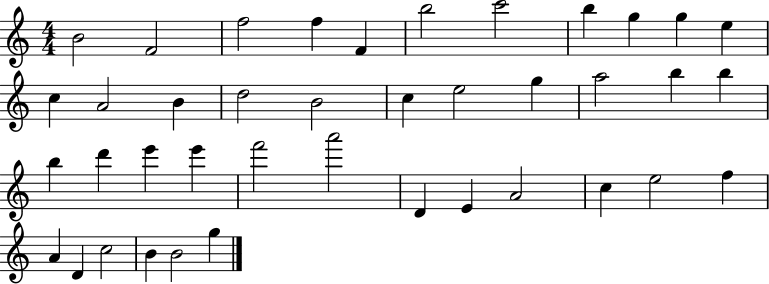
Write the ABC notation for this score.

X:1
T:
M:4/4
L:1/8
K:C
B4 F4 | f4 f2 F2 | b4 c'4 | b2 g2 g2 e2 |
c2 A4 B2 | d4 B4 | c2 e4 g2 | a4 b2 b2 |
b2 d'2 e'2 e'2 | f'4 a'4 | D2 E2 A4 | c2 e4 f2 |
A2 D2 c4 | B2 B4 g2 |]